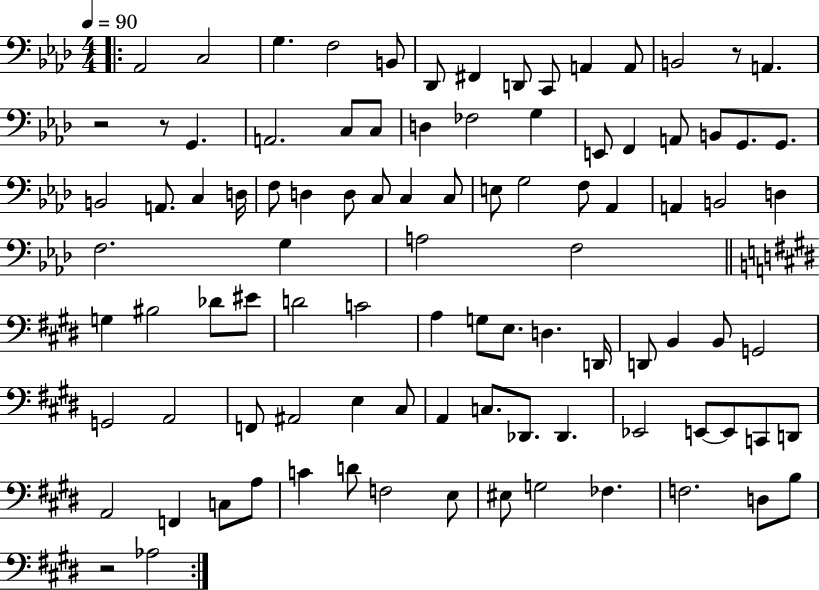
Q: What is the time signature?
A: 4/4